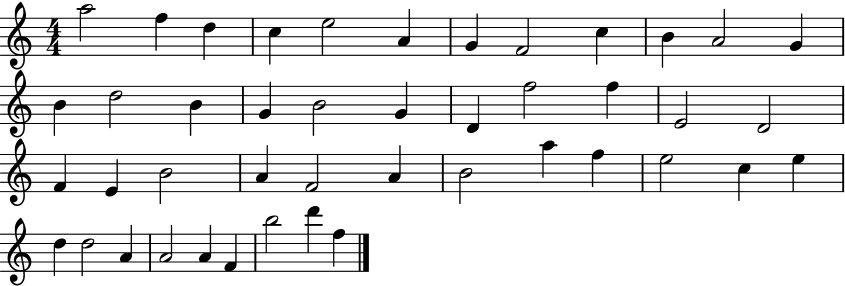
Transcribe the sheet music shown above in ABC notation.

X:1
T:
M:4/4
L:1/8
K:C
a4 f2 d2 | c2 e4 A2 | G2 F4 c2 | B2 A4 G2 |
B2 d4 B2 | G2 B4 G2 | D2 f4 f2 | E4 D4 |
F2 E2 B4 | A2 F4 A2 | B4 a2 f2 | e4 c2 e2 |
d2 d4 A2 | A4 A2 F2 | b4 d'2 f2 |]